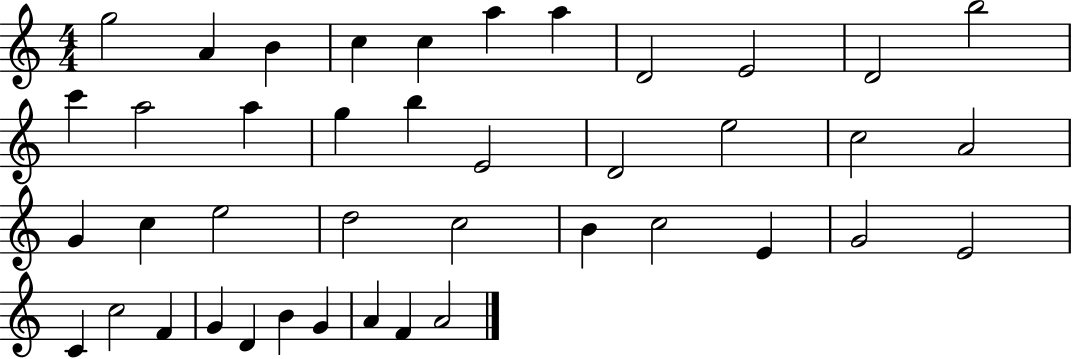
{
  \clef treble
  \numericTimeSignature
  \time 4/4
  \key c \major
  g''2 a'4 b'4 | c''4 c''4 a''4 a''4 | d'2 e'2 | d'2 b''2 | \break c'''4 a''2 a''4 | g''4 b''4 e'2 | d'2 e''2 | c''2 a'2 | \break g'4 c''4 e''2 | d''2 c''2 | b'4 c''2 e'4 | g'2 e'2 | \break c'4 c''2 f'4 | g'4 d'4 b'4 g'4 | a'4 f'4 a'2 | \bar "|."
}